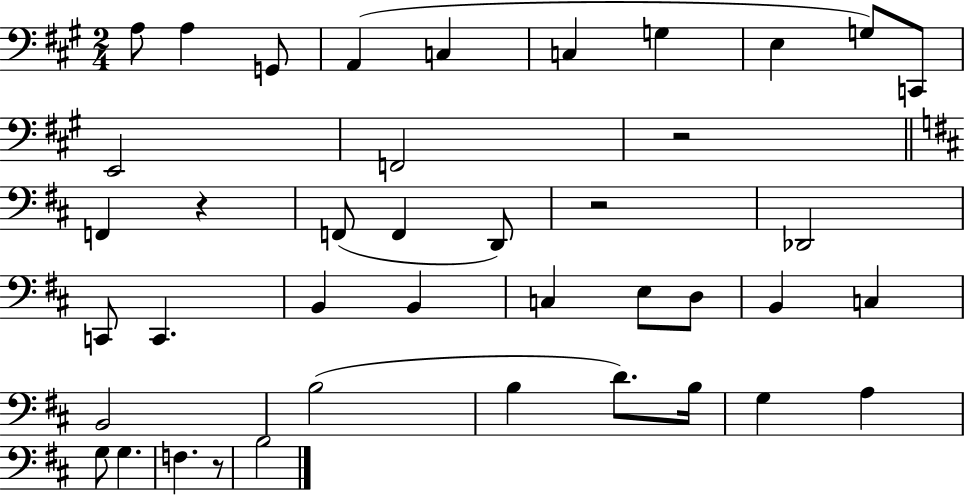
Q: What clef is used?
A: bass